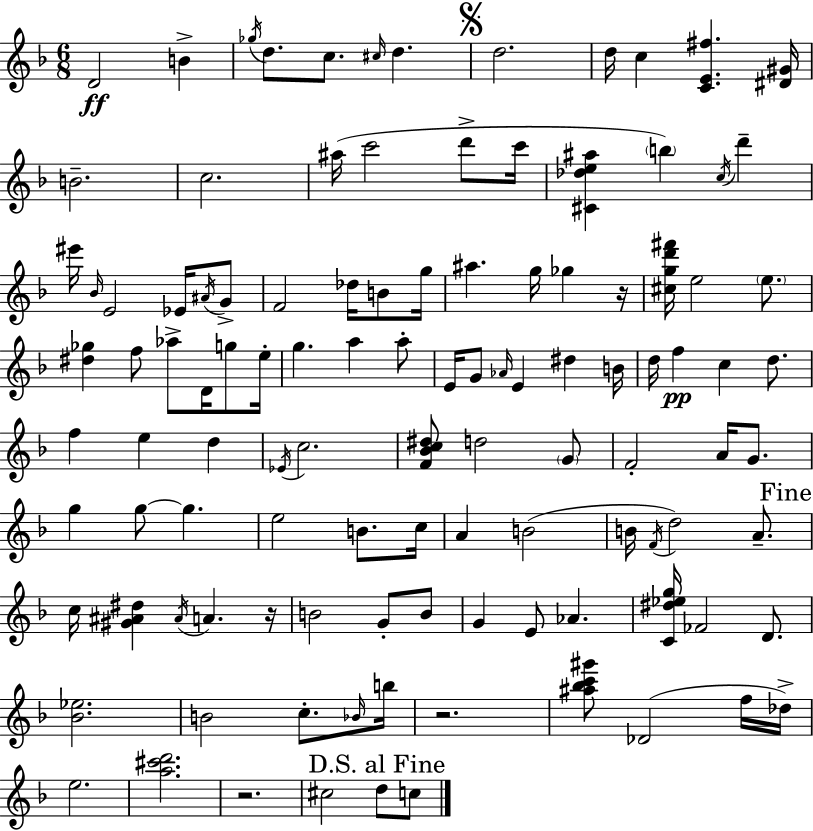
X:1
T:
M:6/8
L:1/8
K:F
!ff!D4 !accent!=B2 | {/_g/2} d3/2 c3/2 {^c/2} d3 !segno!| d6 | d/2 c2 [CE^f]3 [^D^G]/2 |
!tenuto!=B6 | c6 | (^a/2 c'4 !accent!d' c'/2 | [^C_de^a]2 =b2) {/=c/2} !tenuto!=d'2 |
^e'/2 {B/2} =E4 _E/2 {/^A/2} !accent!G | F4 _d/2 =B g/2 | ^a3 g/2 _g2 z/2 | [^cgd'^f']/2 e4 e3/2 |
[^d_g]2 f !accent!_a =D/2 =g .e/2 | g3 a2 .a | E/2 G {_A/2} E2 ^d2 =B/2 | d/2 !pp!f2 c2 d3/2 |
f2 e2 d2 | {/_E/2} c6 | [FBc^d] =d4 G | .F4 A/2 G3/2 |
g2 g- g3 | e4 =B3/2 c/2 | A2 (=B4 | =B/2 {/F/2} d4) !tenuto!A3/2 "^Fine"|
c/2 [^G^A^d]2 {/^A/2} =A3 z/2 | =B4 .G =B | G2 E _A3 | [C^d_eg]/2 _F4 =D3/2 |
[B_e]6 | =B4 .c3/2 {_B/2} =b/2 | z6 | [^abc'^g'] (_D4 f/2 !accent!_d/2) |
e6 | [a^c'd']6 | z6 | ^c4 d =c "^D.S. al Fine"|]